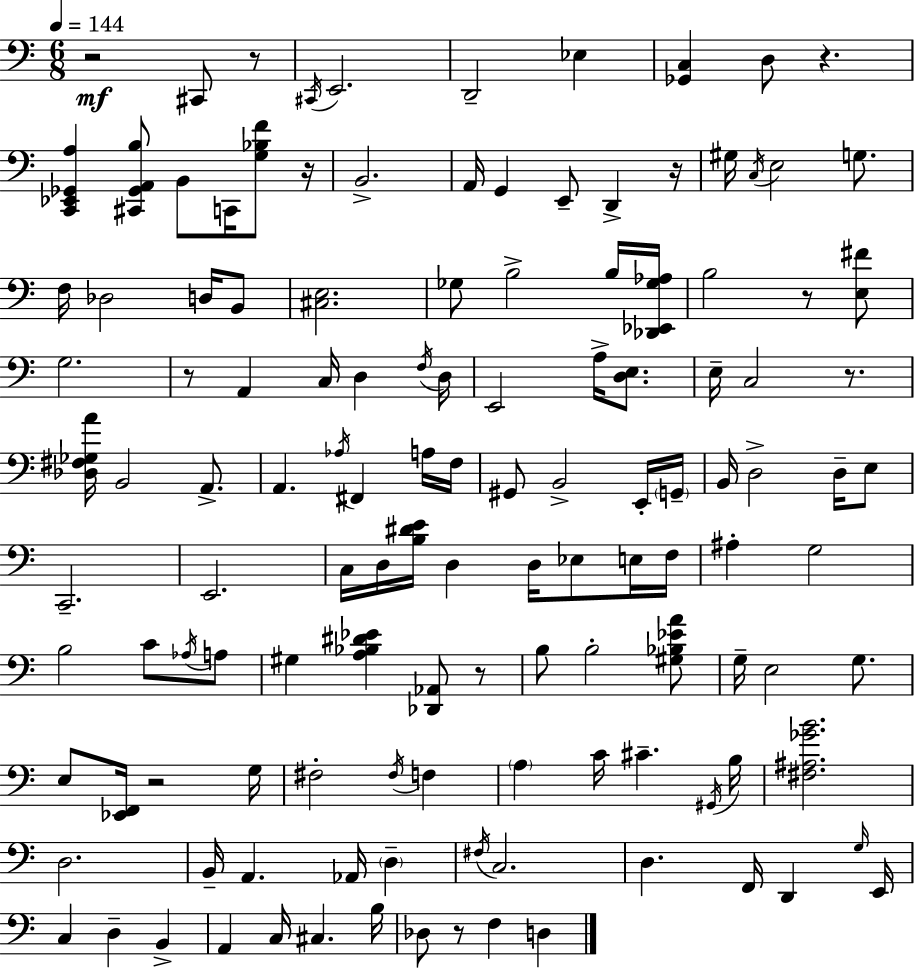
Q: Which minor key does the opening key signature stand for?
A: A minor